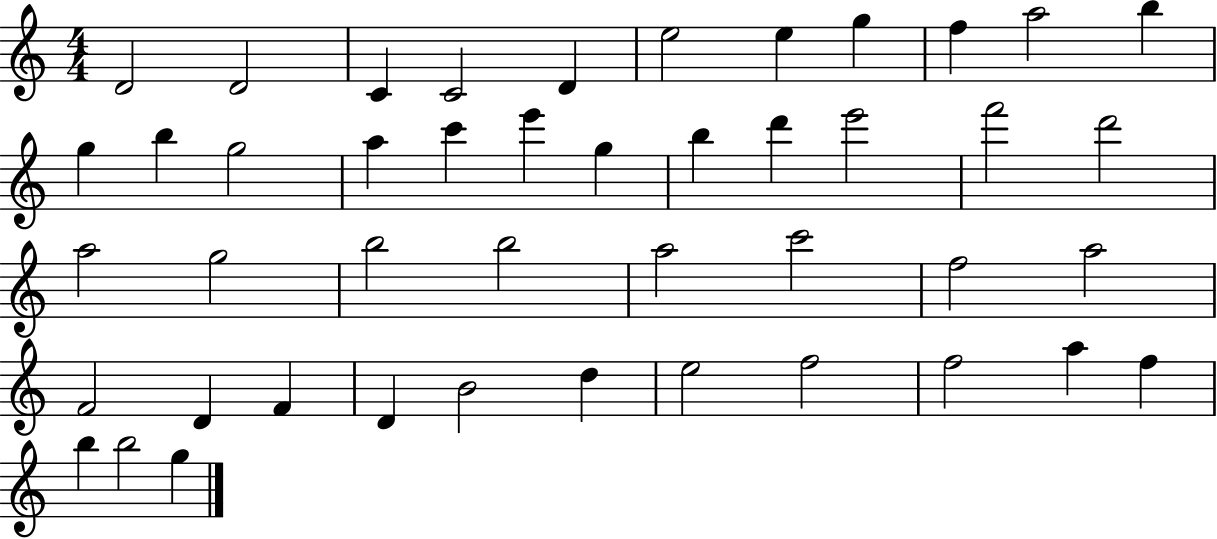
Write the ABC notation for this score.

X:1
T:
M:4/4
L:1/8
K:C
D4 D4 | C2 C4 D2 | e4 e2 g2 | f2 a4 b2 |
g2 b2 g4 | a2 c'2 e'2 g2 | b2 d'2 e'4 | f'4 d'4 |
a4 g4 | b4 b4 | a4 c'4 | f4 a4 |
F4 D2 F2 | D2 B4 d2 | e4 f4 | f4 a2 f2 |
b2 b4 g2 |]